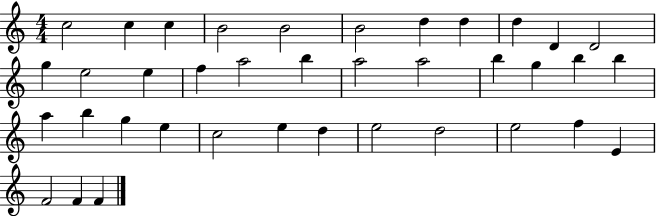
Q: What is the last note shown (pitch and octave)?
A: F4